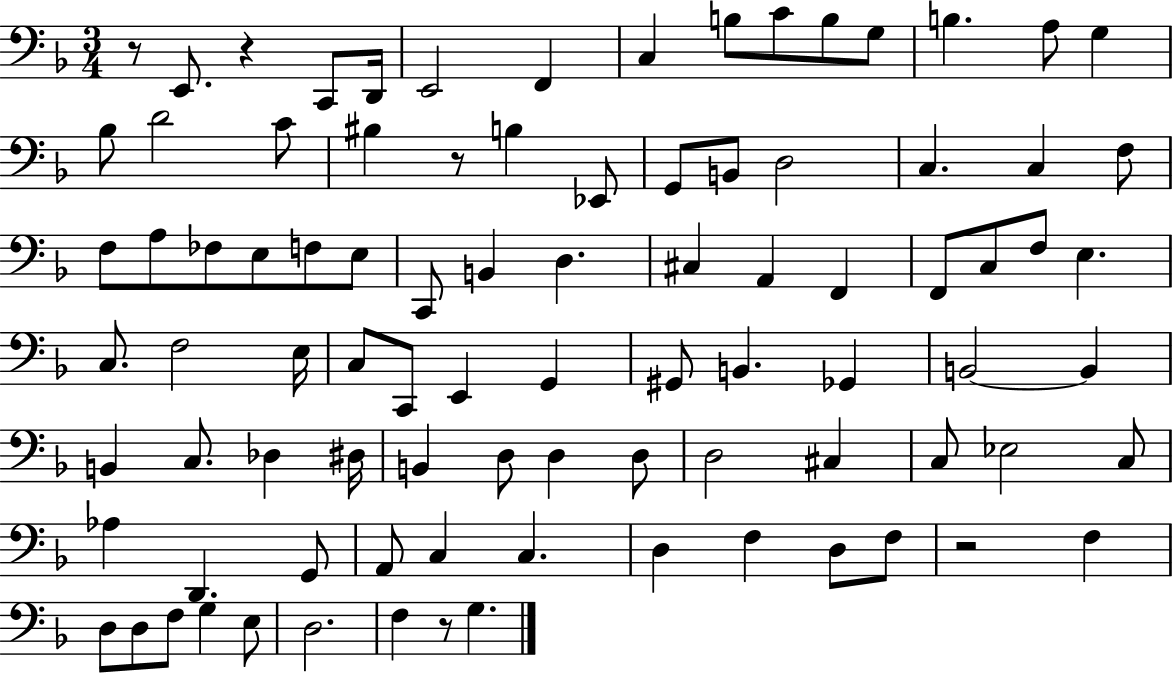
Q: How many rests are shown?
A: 5